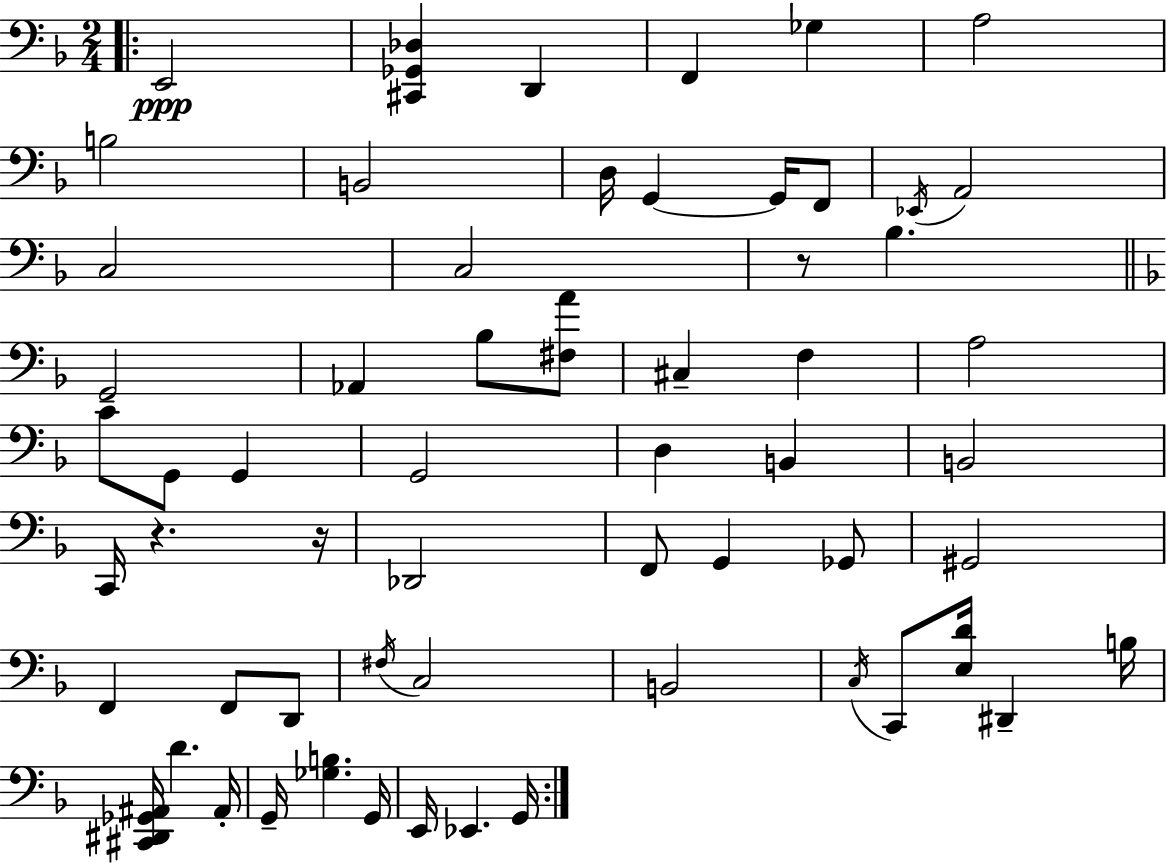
E2/h [C#2,Gb2,Db3]/q D2/q F2/q Gb3/q A3/h B3/h B2/h D3/s G2/q G2/s F2/e {Eb2/s} A2/h C3/h C3/h R/e Bb3/q. G2/h Ab2/q Bb3/e [F#3,A4]/e C#3/q F3/q A3/h C4/e G2/e G2/q G2/h D3/q B2/q B2/h C2/s R/q. R/s Db2/h F2/e G2/q Gb2/e G#2/h F2/q F2/e D2/e {F#3/s} C3/h B2/h {C3/s} C2/e [E3,D4]/s D#2/q B3/s [C#2,D#2,Gb2,A#2]/s D4/q. A#2/s G2/s [Gb3,B3]/q. G2/s E2/s Eb2/q. G2/s